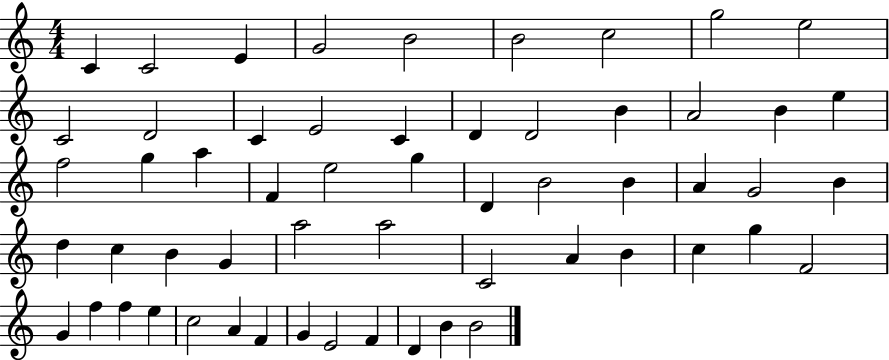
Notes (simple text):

C4/q C4/h E4/q G4/h B4/h B4/h C5/h G5/h E5/h C4/h D4/h C4/q E4/h C4/q D4/q D4/h B4/q A4/h B4/q E5/q F5/h G5/q A5/q F4/q E5/h G5/q D4/q B4/h B4/q A4/q G4/h B4/q D5/q C5/q B4/q G4/q A5/h A5/h C4/h A4/q B4/q C5/q G5/q F4/h G4/q F5/q F5/q E5/q C5/h A4/q F4/q G4/q E4/h F4/q D4/q B4/q B4/h